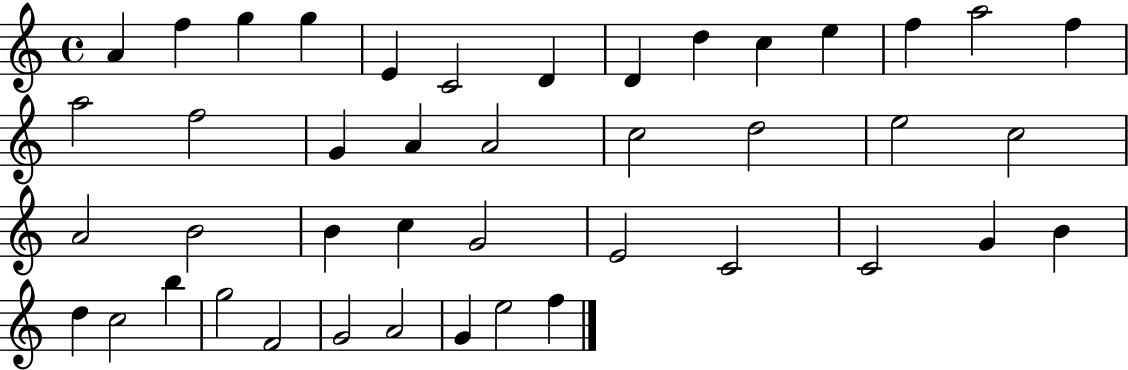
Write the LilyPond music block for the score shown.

{
  \clef treble
  \time 4/4
  \defaultTimeSignature
  \key c \major
  a'4 f''4 g''4 g''4 | e'4 c'2 d'4 | d'4 d''4 c''4 e''4 | f''4 a''2 f''4 | \break a''2 f''2 | g'4 a'4 a'2 | c''2 d''2 | e''2 c''2 | \break a'2 b'2 | b'4 c''4 g'2 | e'2 c'2 | c'2 g'4 b'4 | \break d''4 c''2 b''4 | g''2 f'2 | g'2 a'2 | g'4 e''2 f''4 | \break \bar "|."
}